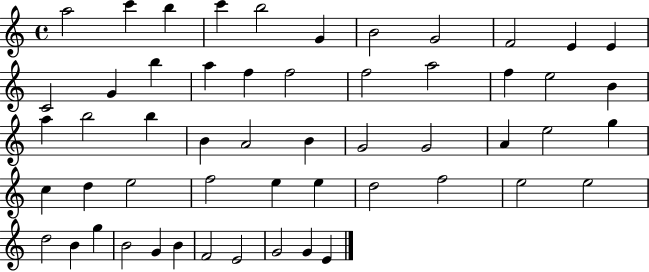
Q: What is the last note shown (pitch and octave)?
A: E4